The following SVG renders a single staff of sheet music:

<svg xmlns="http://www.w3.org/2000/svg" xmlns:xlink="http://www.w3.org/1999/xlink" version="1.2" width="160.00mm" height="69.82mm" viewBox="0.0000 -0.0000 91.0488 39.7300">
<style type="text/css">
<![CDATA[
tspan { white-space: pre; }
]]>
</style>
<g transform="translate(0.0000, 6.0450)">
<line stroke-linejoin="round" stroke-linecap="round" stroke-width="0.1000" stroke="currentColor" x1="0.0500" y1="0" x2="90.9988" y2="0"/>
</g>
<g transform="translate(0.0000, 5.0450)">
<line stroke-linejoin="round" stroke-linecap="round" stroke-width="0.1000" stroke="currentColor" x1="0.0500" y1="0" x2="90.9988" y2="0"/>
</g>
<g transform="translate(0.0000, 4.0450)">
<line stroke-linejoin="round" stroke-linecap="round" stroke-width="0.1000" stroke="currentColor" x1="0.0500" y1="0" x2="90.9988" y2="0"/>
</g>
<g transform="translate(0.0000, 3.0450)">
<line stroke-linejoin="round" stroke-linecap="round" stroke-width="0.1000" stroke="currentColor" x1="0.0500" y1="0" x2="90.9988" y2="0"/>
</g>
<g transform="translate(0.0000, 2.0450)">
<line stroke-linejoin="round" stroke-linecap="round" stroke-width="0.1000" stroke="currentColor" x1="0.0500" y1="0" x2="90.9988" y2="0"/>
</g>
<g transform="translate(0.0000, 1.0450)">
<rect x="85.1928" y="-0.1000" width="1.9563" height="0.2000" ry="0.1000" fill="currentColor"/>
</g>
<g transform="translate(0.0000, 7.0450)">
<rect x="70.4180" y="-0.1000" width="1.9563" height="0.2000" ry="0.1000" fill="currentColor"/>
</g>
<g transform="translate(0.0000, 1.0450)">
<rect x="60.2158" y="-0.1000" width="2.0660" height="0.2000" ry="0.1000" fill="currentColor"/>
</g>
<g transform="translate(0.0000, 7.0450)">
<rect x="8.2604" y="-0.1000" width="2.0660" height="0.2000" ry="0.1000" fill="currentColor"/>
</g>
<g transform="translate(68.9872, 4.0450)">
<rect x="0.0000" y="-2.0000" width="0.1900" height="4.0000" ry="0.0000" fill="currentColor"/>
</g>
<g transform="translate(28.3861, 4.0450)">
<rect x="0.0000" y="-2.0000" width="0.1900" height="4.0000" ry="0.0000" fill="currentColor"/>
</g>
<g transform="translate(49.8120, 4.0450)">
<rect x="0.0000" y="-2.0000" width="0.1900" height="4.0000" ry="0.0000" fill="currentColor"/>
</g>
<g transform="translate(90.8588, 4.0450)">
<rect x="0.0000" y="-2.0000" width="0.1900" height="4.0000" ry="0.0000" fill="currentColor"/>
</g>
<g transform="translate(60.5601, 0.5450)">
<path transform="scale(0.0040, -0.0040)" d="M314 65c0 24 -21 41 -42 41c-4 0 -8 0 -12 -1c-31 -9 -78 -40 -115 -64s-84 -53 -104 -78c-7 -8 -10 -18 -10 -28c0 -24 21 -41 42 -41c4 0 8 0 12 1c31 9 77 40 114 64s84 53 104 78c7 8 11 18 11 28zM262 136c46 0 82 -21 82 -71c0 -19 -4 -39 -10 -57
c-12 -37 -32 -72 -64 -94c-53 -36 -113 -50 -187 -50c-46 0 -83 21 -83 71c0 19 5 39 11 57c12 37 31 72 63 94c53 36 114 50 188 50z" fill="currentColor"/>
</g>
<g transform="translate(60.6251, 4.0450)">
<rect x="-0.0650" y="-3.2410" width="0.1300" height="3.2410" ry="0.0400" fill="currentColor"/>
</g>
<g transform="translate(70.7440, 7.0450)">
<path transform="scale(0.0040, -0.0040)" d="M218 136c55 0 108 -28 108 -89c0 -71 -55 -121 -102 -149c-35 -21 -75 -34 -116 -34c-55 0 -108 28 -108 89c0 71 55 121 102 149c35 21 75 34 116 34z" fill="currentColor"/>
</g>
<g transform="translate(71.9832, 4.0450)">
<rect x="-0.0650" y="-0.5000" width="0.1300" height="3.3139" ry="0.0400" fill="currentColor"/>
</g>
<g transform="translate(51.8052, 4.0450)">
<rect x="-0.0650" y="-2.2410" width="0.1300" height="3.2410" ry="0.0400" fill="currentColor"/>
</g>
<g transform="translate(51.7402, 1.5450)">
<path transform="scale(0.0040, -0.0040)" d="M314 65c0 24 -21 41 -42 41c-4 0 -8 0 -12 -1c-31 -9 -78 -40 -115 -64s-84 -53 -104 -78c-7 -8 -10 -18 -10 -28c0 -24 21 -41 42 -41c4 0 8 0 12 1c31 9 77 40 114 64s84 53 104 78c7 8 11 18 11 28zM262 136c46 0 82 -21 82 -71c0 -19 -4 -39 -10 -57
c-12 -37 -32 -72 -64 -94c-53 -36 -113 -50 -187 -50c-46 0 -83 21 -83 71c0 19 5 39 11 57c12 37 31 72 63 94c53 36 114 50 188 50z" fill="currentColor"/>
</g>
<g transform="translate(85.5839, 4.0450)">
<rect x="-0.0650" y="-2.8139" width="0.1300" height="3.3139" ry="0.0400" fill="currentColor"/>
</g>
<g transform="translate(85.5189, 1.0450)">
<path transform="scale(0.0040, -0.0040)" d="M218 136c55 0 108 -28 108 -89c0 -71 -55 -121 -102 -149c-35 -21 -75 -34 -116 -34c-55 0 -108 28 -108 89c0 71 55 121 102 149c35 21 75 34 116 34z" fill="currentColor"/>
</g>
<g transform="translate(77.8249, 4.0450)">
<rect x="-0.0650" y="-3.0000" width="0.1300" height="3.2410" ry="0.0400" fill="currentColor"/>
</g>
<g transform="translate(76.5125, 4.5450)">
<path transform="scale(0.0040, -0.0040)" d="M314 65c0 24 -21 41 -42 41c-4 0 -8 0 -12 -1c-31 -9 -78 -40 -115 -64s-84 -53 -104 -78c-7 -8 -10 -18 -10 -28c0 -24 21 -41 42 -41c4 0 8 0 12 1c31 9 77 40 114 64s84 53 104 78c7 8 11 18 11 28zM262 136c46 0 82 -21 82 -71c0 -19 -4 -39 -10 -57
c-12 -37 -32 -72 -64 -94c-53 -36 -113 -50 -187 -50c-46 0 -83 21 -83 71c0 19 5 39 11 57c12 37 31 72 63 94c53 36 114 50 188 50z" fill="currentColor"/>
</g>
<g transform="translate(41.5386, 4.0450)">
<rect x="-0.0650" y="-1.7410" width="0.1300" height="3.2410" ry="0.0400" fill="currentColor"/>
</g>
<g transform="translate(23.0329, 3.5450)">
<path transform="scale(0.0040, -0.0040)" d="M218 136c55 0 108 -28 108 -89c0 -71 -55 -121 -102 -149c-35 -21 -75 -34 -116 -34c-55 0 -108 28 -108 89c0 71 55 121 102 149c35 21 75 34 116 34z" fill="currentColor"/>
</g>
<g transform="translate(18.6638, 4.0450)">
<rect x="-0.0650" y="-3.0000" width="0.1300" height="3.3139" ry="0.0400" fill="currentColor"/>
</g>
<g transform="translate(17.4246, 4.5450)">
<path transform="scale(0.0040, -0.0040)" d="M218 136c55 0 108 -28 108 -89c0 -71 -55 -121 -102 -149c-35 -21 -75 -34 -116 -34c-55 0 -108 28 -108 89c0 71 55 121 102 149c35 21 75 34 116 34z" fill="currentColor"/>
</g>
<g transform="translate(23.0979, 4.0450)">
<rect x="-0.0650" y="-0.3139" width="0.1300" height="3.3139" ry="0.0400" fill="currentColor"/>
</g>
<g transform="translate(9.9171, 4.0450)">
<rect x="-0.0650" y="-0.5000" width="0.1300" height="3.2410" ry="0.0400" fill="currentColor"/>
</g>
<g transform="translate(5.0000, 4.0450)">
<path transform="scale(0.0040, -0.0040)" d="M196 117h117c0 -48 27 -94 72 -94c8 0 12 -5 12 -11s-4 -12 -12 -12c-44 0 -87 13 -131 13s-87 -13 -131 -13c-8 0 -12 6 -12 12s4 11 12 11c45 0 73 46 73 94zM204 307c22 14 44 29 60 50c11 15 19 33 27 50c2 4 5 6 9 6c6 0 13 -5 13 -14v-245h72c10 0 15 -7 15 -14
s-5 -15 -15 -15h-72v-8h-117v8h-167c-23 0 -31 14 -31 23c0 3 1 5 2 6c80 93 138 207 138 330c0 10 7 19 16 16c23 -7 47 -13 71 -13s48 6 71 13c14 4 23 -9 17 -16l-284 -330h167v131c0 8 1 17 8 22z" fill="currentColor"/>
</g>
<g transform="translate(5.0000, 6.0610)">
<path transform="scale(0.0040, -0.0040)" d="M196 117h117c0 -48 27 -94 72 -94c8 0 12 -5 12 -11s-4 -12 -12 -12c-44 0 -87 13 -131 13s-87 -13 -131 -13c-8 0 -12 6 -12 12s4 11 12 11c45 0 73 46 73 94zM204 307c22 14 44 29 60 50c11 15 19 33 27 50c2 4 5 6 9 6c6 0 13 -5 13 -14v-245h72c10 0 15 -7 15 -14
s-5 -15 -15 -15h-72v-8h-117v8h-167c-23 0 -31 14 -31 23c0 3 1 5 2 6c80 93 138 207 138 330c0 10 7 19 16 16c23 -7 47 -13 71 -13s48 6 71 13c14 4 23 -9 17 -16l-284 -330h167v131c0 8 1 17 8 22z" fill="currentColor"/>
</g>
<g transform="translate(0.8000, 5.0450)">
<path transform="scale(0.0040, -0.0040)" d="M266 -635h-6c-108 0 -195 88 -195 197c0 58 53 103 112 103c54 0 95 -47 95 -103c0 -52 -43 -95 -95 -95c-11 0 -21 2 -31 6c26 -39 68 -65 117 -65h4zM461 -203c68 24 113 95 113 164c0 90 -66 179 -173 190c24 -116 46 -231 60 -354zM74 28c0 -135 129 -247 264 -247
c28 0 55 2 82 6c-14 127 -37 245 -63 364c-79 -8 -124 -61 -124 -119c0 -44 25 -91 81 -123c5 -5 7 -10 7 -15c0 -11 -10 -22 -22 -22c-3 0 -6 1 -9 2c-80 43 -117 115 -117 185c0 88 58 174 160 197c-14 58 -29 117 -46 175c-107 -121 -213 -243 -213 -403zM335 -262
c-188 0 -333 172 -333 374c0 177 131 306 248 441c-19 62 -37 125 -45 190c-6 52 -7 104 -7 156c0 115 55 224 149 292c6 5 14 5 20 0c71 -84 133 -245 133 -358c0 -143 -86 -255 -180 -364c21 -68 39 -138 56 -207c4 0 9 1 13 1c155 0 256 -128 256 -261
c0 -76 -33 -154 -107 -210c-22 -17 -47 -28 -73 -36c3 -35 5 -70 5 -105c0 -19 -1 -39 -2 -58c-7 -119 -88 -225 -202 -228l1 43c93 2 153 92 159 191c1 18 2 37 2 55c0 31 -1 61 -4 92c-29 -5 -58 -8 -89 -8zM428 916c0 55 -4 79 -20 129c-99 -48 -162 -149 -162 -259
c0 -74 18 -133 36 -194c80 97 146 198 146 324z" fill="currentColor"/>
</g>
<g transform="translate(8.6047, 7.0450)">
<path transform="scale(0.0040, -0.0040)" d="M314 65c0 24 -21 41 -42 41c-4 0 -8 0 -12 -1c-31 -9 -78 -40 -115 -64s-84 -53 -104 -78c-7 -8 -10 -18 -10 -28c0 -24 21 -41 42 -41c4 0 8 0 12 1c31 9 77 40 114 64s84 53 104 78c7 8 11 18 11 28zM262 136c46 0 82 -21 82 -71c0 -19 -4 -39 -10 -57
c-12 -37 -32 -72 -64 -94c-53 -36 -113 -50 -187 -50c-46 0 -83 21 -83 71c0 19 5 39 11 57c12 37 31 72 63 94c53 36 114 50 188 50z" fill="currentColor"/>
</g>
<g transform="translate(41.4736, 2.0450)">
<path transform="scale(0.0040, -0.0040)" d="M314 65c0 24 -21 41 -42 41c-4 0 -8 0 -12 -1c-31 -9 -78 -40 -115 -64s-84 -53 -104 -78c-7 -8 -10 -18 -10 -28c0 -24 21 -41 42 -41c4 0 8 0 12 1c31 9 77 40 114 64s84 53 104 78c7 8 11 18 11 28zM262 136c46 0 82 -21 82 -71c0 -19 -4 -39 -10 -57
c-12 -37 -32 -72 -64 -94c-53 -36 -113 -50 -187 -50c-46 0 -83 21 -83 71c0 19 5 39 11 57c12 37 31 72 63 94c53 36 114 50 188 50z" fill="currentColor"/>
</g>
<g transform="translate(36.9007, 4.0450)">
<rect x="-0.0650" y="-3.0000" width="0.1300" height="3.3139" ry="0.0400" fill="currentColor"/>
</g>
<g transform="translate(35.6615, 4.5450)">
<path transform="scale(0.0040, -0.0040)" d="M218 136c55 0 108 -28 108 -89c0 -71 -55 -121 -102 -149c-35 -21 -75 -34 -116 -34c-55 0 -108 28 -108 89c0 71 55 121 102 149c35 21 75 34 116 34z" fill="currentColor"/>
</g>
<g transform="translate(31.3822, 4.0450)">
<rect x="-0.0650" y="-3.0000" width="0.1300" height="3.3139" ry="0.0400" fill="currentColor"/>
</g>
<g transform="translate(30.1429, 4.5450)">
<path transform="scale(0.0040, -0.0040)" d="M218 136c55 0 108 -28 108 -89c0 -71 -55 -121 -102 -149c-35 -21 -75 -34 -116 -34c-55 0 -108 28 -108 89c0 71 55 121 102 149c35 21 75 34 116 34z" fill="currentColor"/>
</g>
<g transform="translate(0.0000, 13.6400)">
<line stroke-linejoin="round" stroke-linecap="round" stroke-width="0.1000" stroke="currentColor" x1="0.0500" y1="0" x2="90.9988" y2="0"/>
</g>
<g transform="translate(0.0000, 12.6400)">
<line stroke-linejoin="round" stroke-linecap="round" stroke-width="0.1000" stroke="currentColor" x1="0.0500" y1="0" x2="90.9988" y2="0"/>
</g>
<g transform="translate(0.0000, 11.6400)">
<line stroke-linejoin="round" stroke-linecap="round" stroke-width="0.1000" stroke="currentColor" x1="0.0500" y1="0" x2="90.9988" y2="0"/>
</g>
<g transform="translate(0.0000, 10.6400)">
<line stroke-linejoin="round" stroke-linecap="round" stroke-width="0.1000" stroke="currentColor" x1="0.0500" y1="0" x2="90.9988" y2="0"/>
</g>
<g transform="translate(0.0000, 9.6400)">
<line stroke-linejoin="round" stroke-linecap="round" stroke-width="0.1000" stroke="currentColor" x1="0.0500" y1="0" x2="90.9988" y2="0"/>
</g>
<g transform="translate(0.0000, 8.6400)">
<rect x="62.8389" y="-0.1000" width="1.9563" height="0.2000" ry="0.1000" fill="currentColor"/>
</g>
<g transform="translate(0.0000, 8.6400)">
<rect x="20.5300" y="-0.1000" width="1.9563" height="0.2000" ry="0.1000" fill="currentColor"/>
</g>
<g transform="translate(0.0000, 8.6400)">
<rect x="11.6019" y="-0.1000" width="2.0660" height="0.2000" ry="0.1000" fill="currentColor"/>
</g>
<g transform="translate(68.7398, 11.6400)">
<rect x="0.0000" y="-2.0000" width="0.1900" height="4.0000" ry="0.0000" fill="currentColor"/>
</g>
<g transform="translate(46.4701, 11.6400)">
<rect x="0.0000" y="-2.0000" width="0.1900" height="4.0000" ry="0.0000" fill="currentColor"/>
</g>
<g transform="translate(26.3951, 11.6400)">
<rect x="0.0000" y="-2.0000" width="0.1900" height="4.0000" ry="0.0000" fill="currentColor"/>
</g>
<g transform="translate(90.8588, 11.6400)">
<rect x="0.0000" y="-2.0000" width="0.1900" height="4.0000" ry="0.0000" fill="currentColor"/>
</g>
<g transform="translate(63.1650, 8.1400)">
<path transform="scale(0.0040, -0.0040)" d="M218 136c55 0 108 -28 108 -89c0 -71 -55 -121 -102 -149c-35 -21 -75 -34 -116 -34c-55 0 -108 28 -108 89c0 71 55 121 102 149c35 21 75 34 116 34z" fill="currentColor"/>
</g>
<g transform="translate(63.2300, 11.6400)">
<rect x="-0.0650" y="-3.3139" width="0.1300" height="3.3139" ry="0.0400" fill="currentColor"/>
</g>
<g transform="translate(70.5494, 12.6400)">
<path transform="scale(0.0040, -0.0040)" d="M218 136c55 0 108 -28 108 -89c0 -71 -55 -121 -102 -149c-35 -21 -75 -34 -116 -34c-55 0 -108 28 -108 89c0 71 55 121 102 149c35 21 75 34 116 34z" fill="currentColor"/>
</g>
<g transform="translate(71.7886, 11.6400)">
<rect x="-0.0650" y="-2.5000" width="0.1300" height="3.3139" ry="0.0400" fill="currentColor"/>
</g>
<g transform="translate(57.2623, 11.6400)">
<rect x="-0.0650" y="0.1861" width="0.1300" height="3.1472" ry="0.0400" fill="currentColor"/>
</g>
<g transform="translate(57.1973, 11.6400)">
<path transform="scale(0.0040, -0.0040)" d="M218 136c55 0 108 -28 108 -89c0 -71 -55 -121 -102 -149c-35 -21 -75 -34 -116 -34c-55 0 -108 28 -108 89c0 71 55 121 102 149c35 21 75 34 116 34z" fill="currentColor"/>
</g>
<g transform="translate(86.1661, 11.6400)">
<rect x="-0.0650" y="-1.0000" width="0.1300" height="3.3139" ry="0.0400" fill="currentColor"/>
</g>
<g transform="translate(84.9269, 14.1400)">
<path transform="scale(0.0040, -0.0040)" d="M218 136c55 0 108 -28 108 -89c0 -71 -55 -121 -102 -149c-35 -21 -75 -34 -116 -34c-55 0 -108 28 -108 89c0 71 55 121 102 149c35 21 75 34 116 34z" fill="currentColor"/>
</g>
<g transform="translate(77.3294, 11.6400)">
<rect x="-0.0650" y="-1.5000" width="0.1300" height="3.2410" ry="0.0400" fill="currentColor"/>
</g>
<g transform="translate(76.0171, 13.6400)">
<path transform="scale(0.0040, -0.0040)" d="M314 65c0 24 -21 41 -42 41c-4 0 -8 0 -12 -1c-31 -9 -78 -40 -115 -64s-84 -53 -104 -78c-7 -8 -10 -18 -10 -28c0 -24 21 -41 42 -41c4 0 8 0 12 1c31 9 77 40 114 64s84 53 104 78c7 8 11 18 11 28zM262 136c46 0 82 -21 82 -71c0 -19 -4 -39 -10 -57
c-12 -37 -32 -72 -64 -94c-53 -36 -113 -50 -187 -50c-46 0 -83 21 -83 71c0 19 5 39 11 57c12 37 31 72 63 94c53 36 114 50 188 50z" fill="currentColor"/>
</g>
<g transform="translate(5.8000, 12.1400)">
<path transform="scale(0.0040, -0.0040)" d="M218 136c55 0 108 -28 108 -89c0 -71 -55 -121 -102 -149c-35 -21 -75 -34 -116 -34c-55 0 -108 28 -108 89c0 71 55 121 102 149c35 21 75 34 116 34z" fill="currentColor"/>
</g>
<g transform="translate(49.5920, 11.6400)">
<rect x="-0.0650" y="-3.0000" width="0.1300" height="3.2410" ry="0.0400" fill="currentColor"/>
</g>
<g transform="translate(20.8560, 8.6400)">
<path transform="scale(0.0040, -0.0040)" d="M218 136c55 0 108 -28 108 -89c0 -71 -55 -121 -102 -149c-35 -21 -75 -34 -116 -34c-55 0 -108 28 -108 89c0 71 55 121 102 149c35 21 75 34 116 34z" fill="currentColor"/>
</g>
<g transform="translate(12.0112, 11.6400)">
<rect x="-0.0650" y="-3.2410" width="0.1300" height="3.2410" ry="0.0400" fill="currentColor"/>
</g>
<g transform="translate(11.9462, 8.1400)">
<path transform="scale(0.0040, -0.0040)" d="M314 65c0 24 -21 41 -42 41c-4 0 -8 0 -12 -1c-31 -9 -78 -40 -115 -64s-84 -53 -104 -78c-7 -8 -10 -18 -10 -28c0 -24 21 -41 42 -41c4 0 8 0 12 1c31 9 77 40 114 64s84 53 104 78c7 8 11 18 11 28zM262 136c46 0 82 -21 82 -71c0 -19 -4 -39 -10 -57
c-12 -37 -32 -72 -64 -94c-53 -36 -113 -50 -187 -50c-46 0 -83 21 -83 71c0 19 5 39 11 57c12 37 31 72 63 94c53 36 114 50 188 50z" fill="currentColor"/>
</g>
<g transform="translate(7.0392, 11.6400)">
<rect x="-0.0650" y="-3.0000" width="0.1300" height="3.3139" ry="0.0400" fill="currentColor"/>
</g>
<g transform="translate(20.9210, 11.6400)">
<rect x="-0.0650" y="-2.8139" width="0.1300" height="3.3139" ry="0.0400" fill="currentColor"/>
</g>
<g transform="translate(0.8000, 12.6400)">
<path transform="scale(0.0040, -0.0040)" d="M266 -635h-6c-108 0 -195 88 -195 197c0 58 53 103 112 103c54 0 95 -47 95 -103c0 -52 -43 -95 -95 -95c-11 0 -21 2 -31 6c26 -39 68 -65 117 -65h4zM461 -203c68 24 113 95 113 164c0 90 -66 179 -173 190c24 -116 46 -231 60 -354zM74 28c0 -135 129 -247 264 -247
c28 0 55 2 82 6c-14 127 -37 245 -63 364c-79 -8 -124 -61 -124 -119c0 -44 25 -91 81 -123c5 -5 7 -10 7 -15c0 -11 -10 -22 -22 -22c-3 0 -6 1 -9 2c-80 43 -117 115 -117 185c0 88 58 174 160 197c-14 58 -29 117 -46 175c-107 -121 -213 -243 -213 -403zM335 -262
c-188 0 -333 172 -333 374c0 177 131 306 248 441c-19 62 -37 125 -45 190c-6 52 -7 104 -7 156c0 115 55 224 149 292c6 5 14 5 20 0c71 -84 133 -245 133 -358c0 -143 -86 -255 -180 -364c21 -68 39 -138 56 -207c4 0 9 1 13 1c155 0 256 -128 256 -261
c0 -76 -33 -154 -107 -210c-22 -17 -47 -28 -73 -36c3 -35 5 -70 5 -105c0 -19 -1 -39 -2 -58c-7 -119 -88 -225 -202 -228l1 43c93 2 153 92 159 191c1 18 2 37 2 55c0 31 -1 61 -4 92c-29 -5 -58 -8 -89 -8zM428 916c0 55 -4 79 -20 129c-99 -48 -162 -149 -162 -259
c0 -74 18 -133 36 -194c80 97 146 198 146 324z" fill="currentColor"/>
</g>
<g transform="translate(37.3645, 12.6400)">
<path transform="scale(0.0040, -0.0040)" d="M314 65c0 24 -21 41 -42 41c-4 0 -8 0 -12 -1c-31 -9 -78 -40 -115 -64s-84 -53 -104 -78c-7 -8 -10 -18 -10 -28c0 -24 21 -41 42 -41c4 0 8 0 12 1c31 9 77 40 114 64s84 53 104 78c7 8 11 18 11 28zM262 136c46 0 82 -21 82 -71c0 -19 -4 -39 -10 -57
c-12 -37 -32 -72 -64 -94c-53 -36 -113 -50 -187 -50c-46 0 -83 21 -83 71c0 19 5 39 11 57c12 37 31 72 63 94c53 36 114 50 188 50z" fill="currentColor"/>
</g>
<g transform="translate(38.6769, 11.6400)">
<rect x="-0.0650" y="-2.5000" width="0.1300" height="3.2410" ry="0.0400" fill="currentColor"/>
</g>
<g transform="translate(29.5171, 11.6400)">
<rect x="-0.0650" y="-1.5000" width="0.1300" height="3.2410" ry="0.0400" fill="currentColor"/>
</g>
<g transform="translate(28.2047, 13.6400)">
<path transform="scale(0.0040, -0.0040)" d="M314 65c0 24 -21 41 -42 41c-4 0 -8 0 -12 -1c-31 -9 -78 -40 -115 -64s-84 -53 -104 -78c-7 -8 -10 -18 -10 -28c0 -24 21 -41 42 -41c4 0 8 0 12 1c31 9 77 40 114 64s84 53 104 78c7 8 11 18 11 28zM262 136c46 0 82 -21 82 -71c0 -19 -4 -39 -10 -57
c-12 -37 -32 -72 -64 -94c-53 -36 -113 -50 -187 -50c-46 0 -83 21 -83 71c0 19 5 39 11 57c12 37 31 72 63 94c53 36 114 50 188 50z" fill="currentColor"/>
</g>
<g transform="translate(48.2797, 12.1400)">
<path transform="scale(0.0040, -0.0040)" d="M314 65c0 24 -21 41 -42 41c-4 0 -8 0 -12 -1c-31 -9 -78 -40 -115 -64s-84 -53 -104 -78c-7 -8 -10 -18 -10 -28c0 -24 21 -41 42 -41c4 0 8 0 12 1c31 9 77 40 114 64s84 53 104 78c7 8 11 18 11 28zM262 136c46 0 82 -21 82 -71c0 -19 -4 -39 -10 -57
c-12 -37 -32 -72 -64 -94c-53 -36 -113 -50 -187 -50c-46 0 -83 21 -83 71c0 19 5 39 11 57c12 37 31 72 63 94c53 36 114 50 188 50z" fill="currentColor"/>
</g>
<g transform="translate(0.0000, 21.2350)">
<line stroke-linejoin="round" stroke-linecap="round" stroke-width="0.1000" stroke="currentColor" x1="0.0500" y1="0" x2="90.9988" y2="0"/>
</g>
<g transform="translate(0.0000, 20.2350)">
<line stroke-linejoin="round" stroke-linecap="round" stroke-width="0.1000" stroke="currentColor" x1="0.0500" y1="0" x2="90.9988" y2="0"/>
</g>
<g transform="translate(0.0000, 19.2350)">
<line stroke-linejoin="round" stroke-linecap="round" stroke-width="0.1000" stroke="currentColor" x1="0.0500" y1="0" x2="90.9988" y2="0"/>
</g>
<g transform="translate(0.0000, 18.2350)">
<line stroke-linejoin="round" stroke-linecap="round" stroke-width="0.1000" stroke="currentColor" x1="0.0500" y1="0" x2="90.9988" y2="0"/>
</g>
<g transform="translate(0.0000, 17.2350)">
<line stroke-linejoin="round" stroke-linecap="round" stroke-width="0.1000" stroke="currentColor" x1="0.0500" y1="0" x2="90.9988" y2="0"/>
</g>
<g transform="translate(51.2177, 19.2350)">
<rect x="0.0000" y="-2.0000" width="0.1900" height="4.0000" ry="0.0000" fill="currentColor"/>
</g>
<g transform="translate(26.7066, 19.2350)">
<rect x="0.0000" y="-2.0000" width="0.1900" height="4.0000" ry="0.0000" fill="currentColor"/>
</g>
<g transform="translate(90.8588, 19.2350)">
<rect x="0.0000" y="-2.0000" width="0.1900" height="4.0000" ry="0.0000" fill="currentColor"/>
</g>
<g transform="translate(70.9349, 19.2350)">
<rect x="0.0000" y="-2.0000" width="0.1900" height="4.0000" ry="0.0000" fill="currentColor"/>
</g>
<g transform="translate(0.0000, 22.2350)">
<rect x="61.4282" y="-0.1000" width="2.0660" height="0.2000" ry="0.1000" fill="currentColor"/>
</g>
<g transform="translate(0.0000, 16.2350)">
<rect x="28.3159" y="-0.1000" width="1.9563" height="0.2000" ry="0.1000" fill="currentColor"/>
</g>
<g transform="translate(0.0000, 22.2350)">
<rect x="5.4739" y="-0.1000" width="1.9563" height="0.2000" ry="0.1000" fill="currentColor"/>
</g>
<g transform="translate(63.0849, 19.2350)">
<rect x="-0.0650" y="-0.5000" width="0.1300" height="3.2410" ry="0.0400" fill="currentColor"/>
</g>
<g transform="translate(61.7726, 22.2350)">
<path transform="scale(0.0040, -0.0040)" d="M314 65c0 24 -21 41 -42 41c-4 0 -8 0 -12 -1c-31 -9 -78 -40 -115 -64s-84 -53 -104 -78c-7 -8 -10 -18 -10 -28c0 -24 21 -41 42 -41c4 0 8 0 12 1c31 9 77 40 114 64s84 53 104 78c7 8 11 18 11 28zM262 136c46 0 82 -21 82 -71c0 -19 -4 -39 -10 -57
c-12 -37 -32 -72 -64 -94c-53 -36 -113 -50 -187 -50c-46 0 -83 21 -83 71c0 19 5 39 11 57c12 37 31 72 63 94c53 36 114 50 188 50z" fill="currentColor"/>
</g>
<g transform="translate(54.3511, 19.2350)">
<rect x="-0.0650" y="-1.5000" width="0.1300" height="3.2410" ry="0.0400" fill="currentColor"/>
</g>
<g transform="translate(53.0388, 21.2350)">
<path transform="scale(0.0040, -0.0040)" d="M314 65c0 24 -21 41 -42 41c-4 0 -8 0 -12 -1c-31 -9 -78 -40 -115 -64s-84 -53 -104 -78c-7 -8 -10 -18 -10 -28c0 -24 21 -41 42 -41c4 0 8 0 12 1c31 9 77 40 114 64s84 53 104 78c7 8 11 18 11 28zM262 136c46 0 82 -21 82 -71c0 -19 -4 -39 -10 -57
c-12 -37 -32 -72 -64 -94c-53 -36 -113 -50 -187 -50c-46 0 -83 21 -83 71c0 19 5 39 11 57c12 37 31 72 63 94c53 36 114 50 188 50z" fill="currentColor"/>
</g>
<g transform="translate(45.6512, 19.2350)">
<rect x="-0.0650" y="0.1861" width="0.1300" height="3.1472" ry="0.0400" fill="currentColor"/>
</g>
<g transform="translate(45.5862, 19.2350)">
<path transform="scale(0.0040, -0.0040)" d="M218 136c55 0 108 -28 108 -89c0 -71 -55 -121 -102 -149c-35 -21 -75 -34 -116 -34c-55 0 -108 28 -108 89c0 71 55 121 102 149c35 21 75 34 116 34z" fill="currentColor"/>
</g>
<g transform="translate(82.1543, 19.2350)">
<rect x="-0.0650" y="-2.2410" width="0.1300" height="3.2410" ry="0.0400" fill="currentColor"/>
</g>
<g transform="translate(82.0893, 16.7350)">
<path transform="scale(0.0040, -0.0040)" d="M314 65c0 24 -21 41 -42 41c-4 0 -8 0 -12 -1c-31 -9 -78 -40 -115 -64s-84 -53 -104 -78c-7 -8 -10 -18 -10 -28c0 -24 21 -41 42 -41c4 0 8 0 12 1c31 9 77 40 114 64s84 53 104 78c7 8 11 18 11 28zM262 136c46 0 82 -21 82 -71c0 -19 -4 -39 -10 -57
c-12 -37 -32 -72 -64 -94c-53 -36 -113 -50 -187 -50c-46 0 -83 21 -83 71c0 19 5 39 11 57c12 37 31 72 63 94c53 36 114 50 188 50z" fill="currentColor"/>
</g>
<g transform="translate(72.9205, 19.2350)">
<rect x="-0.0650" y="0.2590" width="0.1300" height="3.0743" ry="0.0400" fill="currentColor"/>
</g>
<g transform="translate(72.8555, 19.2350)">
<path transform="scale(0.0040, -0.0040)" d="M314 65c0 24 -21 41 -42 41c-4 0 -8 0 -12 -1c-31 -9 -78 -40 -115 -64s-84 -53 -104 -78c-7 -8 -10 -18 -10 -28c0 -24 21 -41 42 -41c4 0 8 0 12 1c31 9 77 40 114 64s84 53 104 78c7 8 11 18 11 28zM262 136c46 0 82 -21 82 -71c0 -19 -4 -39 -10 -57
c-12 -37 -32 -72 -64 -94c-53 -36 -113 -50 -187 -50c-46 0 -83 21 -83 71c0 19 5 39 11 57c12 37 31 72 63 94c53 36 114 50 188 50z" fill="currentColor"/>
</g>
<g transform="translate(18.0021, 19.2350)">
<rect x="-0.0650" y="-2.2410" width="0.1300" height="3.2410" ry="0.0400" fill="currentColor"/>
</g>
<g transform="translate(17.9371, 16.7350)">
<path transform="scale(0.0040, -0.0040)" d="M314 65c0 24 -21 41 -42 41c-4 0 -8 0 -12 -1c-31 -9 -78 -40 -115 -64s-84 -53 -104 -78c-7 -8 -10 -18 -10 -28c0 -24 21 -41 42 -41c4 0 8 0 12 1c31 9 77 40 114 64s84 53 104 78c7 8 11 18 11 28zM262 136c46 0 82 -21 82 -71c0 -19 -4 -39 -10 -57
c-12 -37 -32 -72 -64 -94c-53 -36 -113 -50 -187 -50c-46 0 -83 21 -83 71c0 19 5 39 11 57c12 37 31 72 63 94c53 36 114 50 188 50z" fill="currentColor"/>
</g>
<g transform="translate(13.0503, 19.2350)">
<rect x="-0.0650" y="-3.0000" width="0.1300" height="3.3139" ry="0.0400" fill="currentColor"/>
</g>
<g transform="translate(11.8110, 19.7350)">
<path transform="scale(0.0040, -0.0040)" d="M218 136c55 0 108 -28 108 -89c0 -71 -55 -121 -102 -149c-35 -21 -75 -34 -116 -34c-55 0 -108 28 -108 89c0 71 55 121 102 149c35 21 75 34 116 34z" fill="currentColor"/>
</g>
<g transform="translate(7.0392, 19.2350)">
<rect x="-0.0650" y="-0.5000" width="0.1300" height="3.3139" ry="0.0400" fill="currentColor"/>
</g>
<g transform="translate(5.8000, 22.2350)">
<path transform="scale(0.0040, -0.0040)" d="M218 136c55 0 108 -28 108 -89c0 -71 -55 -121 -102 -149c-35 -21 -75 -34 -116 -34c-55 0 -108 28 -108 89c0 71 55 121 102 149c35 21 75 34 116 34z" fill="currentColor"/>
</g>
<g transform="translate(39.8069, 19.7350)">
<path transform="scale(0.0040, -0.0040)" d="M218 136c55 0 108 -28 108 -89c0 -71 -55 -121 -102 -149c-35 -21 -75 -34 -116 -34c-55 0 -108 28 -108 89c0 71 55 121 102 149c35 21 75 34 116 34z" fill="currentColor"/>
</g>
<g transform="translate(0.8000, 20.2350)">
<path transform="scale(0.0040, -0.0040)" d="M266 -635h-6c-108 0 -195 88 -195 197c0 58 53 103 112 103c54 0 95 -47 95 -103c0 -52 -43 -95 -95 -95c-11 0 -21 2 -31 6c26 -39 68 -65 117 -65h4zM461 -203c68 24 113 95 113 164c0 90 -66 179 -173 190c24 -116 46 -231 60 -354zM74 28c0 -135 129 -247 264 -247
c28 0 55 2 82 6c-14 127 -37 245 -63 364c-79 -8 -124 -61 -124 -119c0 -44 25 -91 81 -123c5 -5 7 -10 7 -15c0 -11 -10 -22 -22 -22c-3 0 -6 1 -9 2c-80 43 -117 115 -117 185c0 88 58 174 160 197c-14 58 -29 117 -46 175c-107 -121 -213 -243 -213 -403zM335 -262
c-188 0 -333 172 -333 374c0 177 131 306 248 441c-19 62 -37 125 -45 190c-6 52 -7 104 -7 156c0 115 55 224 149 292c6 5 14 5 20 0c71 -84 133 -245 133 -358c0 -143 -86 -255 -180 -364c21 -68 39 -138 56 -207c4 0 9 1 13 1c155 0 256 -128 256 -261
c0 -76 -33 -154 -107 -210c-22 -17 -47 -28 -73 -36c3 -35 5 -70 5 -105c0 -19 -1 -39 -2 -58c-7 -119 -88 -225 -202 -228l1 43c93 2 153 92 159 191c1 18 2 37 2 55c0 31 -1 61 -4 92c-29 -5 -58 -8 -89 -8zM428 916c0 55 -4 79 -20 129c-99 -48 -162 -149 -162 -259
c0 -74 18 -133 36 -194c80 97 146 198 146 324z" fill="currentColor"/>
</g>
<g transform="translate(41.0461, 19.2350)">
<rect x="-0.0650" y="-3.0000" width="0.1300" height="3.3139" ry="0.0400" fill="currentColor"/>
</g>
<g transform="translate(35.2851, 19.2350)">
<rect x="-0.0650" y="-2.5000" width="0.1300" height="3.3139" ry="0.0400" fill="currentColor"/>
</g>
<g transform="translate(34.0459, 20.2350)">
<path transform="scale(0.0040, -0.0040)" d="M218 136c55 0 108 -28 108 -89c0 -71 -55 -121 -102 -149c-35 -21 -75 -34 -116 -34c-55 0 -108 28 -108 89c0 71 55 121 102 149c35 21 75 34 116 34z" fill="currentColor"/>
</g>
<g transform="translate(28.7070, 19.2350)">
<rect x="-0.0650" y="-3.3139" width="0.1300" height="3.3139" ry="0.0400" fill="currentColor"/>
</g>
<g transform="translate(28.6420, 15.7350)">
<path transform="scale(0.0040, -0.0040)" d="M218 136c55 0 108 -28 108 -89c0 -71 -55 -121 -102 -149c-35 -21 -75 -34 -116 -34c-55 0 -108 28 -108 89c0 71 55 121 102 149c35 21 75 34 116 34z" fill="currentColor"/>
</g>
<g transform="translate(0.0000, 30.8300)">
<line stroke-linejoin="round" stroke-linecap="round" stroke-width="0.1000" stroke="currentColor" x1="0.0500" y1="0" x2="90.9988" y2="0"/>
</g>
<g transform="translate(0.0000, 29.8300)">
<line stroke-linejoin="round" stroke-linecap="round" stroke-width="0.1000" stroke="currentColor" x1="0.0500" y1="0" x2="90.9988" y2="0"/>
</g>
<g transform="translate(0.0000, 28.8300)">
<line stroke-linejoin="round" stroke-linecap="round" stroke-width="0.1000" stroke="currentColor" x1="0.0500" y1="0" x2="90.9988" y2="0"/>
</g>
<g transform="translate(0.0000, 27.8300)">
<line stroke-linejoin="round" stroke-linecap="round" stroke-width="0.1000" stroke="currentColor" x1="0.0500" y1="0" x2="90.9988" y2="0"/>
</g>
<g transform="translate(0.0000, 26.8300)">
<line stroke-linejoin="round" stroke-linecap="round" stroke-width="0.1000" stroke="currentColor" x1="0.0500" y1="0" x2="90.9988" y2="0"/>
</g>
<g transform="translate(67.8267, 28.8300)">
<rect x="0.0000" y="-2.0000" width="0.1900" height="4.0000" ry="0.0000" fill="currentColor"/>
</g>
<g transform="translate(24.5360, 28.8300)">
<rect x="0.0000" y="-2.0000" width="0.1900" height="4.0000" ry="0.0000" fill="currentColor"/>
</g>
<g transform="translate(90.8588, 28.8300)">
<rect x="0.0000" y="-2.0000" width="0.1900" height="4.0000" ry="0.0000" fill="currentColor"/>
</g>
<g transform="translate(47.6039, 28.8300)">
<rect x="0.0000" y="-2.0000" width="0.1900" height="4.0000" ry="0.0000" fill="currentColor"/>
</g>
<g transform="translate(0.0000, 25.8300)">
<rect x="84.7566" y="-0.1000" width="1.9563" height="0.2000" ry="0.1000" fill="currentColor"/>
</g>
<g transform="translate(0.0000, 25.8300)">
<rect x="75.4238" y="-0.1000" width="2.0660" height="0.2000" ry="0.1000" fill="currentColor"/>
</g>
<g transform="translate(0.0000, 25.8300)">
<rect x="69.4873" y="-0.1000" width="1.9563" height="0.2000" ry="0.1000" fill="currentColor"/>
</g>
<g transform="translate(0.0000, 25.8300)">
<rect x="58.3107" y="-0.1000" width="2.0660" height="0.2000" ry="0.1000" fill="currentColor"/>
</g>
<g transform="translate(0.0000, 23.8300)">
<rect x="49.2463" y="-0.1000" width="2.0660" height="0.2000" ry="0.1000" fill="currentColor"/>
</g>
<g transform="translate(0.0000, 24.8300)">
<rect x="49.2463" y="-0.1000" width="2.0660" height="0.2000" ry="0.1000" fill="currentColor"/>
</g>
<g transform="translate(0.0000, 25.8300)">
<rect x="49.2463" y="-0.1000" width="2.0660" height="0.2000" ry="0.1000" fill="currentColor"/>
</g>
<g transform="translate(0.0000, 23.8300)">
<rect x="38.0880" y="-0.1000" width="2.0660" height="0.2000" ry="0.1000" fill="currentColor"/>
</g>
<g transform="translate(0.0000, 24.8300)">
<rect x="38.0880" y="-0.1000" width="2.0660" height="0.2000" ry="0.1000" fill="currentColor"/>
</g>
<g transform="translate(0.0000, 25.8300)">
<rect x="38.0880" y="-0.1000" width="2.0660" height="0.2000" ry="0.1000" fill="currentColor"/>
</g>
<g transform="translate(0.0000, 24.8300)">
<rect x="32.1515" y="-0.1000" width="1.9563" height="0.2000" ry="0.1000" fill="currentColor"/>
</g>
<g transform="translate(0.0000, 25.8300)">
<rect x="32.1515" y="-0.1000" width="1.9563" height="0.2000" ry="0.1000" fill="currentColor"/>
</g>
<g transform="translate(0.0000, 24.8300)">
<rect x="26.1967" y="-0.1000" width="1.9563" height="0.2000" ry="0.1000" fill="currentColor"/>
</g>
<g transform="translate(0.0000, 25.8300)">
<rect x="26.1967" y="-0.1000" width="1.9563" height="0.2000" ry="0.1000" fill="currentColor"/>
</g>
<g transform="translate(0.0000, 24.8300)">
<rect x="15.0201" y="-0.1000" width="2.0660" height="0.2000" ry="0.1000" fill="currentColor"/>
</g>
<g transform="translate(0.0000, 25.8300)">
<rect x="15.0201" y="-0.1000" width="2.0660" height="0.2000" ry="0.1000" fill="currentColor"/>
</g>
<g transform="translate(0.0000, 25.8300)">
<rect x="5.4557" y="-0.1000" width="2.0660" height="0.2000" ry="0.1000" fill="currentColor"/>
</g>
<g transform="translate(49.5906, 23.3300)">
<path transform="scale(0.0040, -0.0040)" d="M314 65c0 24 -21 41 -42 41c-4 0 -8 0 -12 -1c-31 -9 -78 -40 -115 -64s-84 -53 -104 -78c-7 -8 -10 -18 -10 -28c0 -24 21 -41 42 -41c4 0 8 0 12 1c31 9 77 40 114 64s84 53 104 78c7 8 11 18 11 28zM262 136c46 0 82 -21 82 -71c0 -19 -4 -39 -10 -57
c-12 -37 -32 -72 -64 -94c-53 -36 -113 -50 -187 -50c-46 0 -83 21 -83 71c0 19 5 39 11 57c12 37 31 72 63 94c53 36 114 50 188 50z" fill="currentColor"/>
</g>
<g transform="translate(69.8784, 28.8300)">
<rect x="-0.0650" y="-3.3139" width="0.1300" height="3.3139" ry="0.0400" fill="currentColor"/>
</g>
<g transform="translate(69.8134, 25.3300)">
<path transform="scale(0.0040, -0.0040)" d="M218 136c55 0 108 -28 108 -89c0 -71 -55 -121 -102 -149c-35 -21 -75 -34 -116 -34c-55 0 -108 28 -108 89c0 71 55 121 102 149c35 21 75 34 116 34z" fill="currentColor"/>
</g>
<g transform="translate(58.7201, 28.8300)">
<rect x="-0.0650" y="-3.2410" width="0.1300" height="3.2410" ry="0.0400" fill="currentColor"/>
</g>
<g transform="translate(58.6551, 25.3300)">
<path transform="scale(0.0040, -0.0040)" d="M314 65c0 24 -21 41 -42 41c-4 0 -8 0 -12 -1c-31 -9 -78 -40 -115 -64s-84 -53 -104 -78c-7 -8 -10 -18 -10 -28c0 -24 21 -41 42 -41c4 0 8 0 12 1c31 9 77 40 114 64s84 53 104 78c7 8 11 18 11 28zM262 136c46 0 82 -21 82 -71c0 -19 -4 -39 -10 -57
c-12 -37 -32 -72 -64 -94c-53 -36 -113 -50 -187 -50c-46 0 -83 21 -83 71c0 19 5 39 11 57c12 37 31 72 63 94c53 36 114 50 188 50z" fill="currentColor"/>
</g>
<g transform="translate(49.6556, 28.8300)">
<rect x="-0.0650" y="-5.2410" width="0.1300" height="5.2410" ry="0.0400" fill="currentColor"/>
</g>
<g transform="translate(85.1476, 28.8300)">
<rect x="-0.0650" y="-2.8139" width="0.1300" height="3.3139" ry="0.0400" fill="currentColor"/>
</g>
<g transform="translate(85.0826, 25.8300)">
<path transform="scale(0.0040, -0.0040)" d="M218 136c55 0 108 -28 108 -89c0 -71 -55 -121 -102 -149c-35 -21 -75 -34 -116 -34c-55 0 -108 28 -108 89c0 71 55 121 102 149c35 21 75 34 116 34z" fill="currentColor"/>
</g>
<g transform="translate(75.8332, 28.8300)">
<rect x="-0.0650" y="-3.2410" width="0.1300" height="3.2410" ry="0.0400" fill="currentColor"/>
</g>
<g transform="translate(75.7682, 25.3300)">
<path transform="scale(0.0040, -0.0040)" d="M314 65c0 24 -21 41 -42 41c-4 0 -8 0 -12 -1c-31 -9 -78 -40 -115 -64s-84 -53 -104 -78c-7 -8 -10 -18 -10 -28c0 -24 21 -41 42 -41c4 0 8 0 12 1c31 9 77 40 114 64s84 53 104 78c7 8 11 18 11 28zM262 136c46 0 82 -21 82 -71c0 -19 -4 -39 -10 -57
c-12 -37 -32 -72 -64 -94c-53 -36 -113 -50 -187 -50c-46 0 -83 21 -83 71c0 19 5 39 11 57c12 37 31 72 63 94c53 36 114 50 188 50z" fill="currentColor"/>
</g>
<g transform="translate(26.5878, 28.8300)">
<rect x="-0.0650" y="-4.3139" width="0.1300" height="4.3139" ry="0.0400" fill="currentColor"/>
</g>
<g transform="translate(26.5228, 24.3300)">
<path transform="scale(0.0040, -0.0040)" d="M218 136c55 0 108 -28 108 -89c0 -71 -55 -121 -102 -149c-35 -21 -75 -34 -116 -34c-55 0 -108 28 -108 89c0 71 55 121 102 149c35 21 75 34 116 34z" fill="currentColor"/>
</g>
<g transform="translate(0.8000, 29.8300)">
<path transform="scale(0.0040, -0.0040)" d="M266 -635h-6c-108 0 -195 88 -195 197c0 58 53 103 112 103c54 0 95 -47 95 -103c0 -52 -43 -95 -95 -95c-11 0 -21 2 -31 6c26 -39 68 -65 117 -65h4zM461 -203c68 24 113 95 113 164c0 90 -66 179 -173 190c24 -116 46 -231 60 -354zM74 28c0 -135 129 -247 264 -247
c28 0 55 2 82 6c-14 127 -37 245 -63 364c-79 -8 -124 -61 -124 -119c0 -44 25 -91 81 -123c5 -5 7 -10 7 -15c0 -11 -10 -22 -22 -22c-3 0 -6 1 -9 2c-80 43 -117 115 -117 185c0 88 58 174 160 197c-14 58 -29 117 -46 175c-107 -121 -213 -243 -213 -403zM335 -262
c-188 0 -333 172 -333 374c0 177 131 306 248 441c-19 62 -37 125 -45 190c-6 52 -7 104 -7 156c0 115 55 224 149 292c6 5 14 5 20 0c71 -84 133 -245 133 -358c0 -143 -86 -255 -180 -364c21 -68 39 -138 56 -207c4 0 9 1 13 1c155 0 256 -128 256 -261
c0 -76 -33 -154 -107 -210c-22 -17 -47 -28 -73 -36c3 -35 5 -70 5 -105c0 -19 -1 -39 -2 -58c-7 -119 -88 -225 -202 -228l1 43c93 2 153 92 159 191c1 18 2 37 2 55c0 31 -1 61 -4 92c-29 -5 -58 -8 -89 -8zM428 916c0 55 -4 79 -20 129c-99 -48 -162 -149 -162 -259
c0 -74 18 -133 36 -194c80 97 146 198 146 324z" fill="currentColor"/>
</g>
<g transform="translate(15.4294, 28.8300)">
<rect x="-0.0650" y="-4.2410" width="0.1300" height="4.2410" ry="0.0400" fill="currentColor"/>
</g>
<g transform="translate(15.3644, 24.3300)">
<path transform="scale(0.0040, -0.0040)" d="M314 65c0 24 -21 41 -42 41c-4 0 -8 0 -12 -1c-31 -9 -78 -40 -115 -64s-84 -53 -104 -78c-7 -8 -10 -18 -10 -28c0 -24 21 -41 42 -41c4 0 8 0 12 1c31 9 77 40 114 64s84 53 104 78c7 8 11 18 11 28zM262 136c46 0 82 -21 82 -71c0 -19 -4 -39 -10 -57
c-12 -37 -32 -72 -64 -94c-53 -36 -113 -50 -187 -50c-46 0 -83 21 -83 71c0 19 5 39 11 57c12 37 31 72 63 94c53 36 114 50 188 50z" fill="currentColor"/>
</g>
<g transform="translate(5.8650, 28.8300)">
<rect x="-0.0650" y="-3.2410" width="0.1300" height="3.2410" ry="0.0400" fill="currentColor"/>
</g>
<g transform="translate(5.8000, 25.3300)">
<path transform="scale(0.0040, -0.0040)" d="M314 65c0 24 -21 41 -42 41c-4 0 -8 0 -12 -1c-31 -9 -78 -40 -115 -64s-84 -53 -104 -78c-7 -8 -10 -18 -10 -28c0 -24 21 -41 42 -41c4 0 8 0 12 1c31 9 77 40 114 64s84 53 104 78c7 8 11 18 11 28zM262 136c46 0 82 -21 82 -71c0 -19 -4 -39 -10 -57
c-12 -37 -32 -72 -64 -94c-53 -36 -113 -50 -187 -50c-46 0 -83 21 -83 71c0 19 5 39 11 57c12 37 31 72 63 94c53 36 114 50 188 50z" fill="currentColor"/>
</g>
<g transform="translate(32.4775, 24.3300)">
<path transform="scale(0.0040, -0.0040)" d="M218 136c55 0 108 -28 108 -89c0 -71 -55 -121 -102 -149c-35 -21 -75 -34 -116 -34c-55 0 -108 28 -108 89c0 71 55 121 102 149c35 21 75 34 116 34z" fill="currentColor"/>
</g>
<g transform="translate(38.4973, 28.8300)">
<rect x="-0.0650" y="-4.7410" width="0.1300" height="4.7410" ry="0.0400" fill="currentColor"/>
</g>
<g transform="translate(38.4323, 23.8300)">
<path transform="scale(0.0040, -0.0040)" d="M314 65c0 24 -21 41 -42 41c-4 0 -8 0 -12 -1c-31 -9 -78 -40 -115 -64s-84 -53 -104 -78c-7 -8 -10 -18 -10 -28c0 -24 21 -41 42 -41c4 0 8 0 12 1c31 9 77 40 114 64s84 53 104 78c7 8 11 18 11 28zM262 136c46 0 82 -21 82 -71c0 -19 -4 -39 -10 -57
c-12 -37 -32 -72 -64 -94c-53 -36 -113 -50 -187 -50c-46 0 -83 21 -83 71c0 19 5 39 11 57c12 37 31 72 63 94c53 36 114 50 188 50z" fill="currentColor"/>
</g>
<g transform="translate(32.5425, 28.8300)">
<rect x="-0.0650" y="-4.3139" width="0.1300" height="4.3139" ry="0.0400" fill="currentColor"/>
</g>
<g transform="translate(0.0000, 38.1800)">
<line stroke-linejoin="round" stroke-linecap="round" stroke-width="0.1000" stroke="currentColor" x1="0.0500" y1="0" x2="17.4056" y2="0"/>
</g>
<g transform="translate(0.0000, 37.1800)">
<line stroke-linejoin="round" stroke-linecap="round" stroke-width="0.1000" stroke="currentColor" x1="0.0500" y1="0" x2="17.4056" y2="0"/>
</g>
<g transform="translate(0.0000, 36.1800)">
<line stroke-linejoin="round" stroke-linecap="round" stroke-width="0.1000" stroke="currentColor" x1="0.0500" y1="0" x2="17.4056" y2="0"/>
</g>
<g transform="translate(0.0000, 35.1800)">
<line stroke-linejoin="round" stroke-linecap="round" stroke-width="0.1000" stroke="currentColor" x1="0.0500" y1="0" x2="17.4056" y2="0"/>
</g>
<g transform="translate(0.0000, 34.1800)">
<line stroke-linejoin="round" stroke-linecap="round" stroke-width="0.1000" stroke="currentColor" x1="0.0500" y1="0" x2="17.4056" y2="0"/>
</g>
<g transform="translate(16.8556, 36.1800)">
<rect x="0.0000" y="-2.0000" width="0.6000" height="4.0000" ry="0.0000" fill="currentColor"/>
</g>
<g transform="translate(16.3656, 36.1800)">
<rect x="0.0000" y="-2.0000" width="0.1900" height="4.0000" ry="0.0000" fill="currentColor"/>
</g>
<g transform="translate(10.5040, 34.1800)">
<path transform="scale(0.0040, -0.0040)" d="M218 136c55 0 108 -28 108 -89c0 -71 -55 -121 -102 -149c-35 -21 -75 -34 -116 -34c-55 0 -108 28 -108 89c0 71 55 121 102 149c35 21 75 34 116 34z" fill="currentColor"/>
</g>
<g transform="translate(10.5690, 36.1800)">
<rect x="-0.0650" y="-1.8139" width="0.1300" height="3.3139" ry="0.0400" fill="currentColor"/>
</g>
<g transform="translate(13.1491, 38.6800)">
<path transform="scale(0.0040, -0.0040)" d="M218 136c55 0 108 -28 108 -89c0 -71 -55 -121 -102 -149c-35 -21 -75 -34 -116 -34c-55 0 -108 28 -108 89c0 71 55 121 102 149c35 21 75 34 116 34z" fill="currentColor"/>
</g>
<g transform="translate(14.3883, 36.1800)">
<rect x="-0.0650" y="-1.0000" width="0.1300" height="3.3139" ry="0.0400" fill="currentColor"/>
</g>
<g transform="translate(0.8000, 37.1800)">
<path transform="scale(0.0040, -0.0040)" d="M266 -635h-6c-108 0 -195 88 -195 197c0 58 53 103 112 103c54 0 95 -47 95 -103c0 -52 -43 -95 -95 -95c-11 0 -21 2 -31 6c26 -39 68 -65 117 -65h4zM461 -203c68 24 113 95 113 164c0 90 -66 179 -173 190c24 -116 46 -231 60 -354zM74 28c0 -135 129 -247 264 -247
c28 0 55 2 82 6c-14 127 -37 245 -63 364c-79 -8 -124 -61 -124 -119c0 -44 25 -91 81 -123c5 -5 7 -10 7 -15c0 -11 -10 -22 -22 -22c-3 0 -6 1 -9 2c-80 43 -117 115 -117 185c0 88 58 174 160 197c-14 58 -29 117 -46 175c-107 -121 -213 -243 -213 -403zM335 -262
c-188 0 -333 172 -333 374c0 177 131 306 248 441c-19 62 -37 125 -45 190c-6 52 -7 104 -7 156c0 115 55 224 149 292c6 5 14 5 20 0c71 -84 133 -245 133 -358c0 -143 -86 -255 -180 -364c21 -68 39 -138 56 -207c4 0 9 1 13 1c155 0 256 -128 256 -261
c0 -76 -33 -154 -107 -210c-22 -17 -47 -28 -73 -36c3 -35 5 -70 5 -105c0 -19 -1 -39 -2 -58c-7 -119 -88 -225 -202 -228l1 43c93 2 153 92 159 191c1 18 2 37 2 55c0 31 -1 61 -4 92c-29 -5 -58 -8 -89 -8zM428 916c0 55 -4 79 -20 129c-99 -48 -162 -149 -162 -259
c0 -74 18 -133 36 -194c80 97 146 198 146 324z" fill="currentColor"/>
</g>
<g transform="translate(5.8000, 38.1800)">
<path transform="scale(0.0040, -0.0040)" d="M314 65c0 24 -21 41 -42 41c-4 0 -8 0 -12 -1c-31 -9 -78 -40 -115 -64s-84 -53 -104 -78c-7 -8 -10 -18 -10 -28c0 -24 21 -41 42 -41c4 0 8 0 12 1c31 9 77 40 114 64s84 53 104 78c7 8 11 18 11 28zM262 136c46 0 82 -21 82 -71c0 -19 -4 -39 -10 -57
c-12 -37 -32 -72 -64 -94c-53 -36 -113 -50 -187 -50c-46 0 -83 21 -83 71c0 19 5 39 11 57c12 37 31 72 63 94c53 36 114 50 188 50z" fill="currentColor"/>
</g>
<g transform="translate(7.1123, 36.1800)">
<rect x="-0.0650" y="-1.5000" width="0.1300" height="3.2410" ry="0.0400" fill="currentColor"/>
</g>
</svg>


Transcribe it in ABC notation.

X:1
T:
M:4/4
L:1/8
K:C
C4 A2 c2 | A2 A2 f4 | g4 b4 | C2 A4 a2 |
A2 b4 a2 | E4 G4 | A4 B2 b2 | G2 E4 D2 |
C2 A2 g4 | b2 G2 A2 B2 | E4 C4 | B4 g4 |
b4 d'4 | d'2 d'2 e'4 | f'4 b4 | b2 b4 a2 |
E4 f2 D2 |]